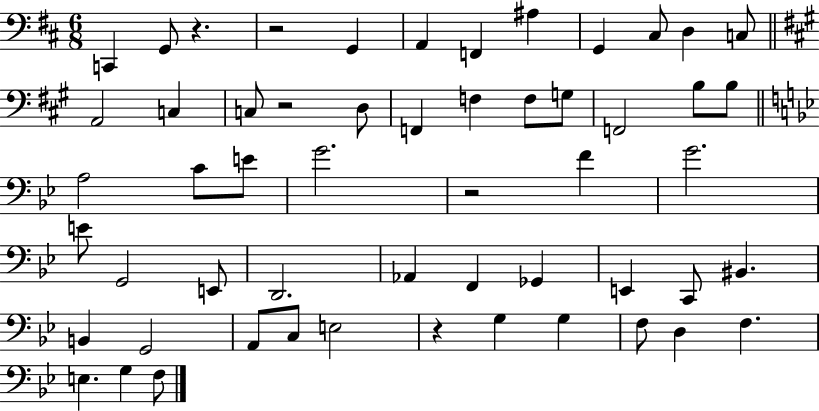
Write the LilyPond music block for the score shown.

{
  \clef bass
  \numericTimeSignature
  \time 6/8
  \key d \major
  c,4 g,8 r4. | r2 g,4 | a,4 f,4 ais4 | g,4 cis8 d4 c8 | \break \bar "||" \break \key a \major a,2 c4 | c8 r2 d8 | f,4 f4 f8 g8 | f,2 b8 b8 | \break \bar "||" \break \key g \minor a2 c'8 e'8 | g'2. | r2 f'4 | g'2. | \break e'8 g,2 e,8 | d,2. | aes,4 f,4 ges,4 | e,4 c,8 bis,4. | \break b,4 g,2 | a,8 c8 e2 | r4 g4 g4 | f8 d4 f4. | \break e4. g4 f8 | \bar "|."
}